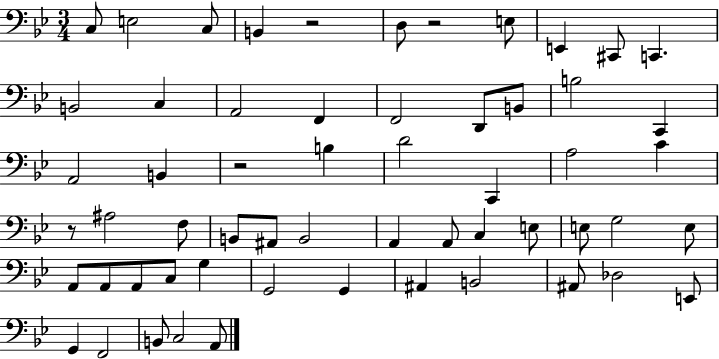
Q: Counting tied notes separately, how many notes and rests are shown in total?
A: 58